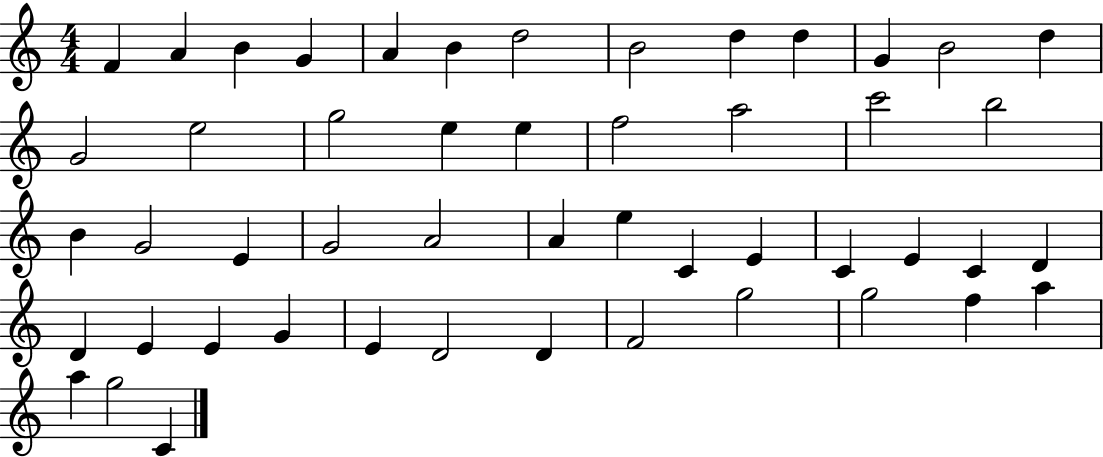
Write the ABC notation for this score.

X:1
T:
M:4/4
L:1/8
K:C
F2 A2 B2 G2 | A2 B2 d4 | B4 d2 d2 | G2 B4 d2 |
G4 e4 | g4 e2 e2 | f4 a4 | c'4 b4 |
B2 G4 E2 | G4 A4 | A2 e2 C2 E2 | C2 E2 C2 D2 |
D2 E2 E2 G2 | E2 D4 D2 | F4 g4 | g4 f2 a2 |
a2 g4 C2 |]